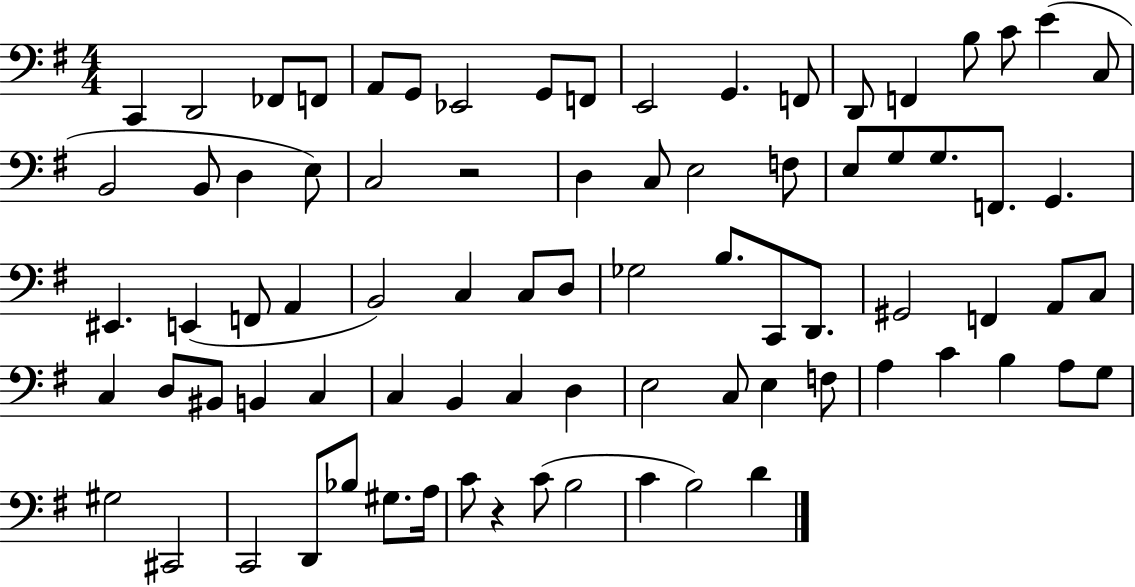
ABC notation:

X:1
T:
M:4/4
L:1/8
K:G clef=bass
C,,2 D,,4 _F,, =F,, | A,, G,, _E,,4 G,, =F,, | E,,4 G,,3 =F,, | D,, =F,,2 B, C (E2 C, |
B,,4 B,, D,2 E,) | C,4 z4 | D,2 C, E,4 =F, | E, G, G,3/2 =F,,3/2 G,,3 |
^E,,3 (=E,,2 =F,, A,,2 | B,,4) C,2 C, D, | _G,4 B,3/2 C,, D,,3/2 | ^G,,4 =F,,2 A,, C, |
C,2 D, ^B,, =B,,2 C,2 | C,2 B,,2 C,2 D,2 | E,4 C, E,2 =F, | A,2 C2 B,2 A, G, |
^G,4 ^C,,4 | C,,4 D,, _B, ^G,3/2 A,/2 | C z2 (C B,4 | C2 B,4) D2 |]